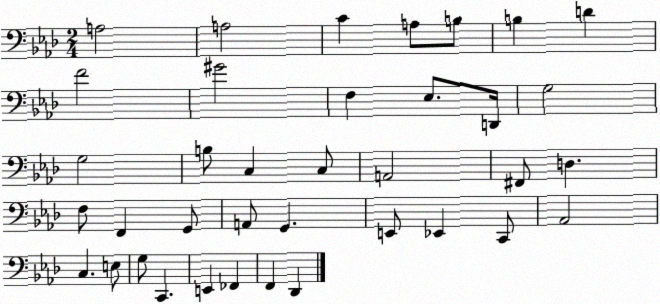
X:1
T:
M:2/4
L:1/8
K:Ab clef=bass
=A,4 | =A,4 | C2 =A, =B, | =B,2 =D2 |
F4 | ^G4 | F,2 E,3/2 =D,,/2 | G,4 |
G,4 | =B, C,2 C, | =A,,4 | ^F,, =D,3 |
F, F,,2 G,, | =A,, G,,3 | =E,, _E,,2 C,, | A,,4 |
C,3 =E, | G, C,,3 | =E,,2 _F,,2 | F,,2 D,,2 |]